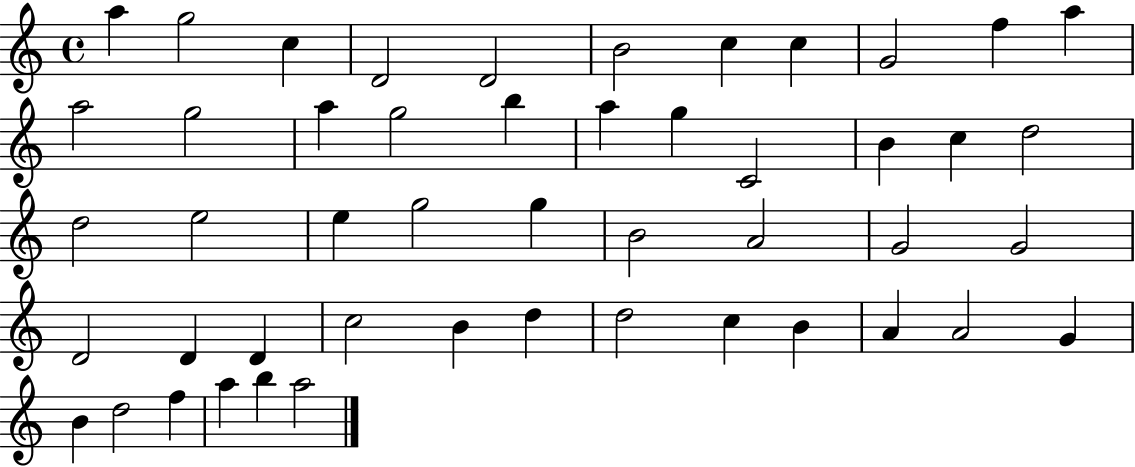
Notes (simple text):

A5/q G5/h C5/q D4/h D4/h B4/h C5/q C5/q G4/h F5/q A5/q A5/h G5/h A5/q G5/h B5/q A5/q G5/q C4/h B4/q C5/q D5/h D5/h E5/h E5/q G5/h G5/q B4/h A4/h G4/h G4/h D4/h D4/q D4/q C5/h B4/q D5/q D5/h C5/q B4/q A4/q A4/h G4/q B4/q D5/h F5/q A5/q B5/q A5/h